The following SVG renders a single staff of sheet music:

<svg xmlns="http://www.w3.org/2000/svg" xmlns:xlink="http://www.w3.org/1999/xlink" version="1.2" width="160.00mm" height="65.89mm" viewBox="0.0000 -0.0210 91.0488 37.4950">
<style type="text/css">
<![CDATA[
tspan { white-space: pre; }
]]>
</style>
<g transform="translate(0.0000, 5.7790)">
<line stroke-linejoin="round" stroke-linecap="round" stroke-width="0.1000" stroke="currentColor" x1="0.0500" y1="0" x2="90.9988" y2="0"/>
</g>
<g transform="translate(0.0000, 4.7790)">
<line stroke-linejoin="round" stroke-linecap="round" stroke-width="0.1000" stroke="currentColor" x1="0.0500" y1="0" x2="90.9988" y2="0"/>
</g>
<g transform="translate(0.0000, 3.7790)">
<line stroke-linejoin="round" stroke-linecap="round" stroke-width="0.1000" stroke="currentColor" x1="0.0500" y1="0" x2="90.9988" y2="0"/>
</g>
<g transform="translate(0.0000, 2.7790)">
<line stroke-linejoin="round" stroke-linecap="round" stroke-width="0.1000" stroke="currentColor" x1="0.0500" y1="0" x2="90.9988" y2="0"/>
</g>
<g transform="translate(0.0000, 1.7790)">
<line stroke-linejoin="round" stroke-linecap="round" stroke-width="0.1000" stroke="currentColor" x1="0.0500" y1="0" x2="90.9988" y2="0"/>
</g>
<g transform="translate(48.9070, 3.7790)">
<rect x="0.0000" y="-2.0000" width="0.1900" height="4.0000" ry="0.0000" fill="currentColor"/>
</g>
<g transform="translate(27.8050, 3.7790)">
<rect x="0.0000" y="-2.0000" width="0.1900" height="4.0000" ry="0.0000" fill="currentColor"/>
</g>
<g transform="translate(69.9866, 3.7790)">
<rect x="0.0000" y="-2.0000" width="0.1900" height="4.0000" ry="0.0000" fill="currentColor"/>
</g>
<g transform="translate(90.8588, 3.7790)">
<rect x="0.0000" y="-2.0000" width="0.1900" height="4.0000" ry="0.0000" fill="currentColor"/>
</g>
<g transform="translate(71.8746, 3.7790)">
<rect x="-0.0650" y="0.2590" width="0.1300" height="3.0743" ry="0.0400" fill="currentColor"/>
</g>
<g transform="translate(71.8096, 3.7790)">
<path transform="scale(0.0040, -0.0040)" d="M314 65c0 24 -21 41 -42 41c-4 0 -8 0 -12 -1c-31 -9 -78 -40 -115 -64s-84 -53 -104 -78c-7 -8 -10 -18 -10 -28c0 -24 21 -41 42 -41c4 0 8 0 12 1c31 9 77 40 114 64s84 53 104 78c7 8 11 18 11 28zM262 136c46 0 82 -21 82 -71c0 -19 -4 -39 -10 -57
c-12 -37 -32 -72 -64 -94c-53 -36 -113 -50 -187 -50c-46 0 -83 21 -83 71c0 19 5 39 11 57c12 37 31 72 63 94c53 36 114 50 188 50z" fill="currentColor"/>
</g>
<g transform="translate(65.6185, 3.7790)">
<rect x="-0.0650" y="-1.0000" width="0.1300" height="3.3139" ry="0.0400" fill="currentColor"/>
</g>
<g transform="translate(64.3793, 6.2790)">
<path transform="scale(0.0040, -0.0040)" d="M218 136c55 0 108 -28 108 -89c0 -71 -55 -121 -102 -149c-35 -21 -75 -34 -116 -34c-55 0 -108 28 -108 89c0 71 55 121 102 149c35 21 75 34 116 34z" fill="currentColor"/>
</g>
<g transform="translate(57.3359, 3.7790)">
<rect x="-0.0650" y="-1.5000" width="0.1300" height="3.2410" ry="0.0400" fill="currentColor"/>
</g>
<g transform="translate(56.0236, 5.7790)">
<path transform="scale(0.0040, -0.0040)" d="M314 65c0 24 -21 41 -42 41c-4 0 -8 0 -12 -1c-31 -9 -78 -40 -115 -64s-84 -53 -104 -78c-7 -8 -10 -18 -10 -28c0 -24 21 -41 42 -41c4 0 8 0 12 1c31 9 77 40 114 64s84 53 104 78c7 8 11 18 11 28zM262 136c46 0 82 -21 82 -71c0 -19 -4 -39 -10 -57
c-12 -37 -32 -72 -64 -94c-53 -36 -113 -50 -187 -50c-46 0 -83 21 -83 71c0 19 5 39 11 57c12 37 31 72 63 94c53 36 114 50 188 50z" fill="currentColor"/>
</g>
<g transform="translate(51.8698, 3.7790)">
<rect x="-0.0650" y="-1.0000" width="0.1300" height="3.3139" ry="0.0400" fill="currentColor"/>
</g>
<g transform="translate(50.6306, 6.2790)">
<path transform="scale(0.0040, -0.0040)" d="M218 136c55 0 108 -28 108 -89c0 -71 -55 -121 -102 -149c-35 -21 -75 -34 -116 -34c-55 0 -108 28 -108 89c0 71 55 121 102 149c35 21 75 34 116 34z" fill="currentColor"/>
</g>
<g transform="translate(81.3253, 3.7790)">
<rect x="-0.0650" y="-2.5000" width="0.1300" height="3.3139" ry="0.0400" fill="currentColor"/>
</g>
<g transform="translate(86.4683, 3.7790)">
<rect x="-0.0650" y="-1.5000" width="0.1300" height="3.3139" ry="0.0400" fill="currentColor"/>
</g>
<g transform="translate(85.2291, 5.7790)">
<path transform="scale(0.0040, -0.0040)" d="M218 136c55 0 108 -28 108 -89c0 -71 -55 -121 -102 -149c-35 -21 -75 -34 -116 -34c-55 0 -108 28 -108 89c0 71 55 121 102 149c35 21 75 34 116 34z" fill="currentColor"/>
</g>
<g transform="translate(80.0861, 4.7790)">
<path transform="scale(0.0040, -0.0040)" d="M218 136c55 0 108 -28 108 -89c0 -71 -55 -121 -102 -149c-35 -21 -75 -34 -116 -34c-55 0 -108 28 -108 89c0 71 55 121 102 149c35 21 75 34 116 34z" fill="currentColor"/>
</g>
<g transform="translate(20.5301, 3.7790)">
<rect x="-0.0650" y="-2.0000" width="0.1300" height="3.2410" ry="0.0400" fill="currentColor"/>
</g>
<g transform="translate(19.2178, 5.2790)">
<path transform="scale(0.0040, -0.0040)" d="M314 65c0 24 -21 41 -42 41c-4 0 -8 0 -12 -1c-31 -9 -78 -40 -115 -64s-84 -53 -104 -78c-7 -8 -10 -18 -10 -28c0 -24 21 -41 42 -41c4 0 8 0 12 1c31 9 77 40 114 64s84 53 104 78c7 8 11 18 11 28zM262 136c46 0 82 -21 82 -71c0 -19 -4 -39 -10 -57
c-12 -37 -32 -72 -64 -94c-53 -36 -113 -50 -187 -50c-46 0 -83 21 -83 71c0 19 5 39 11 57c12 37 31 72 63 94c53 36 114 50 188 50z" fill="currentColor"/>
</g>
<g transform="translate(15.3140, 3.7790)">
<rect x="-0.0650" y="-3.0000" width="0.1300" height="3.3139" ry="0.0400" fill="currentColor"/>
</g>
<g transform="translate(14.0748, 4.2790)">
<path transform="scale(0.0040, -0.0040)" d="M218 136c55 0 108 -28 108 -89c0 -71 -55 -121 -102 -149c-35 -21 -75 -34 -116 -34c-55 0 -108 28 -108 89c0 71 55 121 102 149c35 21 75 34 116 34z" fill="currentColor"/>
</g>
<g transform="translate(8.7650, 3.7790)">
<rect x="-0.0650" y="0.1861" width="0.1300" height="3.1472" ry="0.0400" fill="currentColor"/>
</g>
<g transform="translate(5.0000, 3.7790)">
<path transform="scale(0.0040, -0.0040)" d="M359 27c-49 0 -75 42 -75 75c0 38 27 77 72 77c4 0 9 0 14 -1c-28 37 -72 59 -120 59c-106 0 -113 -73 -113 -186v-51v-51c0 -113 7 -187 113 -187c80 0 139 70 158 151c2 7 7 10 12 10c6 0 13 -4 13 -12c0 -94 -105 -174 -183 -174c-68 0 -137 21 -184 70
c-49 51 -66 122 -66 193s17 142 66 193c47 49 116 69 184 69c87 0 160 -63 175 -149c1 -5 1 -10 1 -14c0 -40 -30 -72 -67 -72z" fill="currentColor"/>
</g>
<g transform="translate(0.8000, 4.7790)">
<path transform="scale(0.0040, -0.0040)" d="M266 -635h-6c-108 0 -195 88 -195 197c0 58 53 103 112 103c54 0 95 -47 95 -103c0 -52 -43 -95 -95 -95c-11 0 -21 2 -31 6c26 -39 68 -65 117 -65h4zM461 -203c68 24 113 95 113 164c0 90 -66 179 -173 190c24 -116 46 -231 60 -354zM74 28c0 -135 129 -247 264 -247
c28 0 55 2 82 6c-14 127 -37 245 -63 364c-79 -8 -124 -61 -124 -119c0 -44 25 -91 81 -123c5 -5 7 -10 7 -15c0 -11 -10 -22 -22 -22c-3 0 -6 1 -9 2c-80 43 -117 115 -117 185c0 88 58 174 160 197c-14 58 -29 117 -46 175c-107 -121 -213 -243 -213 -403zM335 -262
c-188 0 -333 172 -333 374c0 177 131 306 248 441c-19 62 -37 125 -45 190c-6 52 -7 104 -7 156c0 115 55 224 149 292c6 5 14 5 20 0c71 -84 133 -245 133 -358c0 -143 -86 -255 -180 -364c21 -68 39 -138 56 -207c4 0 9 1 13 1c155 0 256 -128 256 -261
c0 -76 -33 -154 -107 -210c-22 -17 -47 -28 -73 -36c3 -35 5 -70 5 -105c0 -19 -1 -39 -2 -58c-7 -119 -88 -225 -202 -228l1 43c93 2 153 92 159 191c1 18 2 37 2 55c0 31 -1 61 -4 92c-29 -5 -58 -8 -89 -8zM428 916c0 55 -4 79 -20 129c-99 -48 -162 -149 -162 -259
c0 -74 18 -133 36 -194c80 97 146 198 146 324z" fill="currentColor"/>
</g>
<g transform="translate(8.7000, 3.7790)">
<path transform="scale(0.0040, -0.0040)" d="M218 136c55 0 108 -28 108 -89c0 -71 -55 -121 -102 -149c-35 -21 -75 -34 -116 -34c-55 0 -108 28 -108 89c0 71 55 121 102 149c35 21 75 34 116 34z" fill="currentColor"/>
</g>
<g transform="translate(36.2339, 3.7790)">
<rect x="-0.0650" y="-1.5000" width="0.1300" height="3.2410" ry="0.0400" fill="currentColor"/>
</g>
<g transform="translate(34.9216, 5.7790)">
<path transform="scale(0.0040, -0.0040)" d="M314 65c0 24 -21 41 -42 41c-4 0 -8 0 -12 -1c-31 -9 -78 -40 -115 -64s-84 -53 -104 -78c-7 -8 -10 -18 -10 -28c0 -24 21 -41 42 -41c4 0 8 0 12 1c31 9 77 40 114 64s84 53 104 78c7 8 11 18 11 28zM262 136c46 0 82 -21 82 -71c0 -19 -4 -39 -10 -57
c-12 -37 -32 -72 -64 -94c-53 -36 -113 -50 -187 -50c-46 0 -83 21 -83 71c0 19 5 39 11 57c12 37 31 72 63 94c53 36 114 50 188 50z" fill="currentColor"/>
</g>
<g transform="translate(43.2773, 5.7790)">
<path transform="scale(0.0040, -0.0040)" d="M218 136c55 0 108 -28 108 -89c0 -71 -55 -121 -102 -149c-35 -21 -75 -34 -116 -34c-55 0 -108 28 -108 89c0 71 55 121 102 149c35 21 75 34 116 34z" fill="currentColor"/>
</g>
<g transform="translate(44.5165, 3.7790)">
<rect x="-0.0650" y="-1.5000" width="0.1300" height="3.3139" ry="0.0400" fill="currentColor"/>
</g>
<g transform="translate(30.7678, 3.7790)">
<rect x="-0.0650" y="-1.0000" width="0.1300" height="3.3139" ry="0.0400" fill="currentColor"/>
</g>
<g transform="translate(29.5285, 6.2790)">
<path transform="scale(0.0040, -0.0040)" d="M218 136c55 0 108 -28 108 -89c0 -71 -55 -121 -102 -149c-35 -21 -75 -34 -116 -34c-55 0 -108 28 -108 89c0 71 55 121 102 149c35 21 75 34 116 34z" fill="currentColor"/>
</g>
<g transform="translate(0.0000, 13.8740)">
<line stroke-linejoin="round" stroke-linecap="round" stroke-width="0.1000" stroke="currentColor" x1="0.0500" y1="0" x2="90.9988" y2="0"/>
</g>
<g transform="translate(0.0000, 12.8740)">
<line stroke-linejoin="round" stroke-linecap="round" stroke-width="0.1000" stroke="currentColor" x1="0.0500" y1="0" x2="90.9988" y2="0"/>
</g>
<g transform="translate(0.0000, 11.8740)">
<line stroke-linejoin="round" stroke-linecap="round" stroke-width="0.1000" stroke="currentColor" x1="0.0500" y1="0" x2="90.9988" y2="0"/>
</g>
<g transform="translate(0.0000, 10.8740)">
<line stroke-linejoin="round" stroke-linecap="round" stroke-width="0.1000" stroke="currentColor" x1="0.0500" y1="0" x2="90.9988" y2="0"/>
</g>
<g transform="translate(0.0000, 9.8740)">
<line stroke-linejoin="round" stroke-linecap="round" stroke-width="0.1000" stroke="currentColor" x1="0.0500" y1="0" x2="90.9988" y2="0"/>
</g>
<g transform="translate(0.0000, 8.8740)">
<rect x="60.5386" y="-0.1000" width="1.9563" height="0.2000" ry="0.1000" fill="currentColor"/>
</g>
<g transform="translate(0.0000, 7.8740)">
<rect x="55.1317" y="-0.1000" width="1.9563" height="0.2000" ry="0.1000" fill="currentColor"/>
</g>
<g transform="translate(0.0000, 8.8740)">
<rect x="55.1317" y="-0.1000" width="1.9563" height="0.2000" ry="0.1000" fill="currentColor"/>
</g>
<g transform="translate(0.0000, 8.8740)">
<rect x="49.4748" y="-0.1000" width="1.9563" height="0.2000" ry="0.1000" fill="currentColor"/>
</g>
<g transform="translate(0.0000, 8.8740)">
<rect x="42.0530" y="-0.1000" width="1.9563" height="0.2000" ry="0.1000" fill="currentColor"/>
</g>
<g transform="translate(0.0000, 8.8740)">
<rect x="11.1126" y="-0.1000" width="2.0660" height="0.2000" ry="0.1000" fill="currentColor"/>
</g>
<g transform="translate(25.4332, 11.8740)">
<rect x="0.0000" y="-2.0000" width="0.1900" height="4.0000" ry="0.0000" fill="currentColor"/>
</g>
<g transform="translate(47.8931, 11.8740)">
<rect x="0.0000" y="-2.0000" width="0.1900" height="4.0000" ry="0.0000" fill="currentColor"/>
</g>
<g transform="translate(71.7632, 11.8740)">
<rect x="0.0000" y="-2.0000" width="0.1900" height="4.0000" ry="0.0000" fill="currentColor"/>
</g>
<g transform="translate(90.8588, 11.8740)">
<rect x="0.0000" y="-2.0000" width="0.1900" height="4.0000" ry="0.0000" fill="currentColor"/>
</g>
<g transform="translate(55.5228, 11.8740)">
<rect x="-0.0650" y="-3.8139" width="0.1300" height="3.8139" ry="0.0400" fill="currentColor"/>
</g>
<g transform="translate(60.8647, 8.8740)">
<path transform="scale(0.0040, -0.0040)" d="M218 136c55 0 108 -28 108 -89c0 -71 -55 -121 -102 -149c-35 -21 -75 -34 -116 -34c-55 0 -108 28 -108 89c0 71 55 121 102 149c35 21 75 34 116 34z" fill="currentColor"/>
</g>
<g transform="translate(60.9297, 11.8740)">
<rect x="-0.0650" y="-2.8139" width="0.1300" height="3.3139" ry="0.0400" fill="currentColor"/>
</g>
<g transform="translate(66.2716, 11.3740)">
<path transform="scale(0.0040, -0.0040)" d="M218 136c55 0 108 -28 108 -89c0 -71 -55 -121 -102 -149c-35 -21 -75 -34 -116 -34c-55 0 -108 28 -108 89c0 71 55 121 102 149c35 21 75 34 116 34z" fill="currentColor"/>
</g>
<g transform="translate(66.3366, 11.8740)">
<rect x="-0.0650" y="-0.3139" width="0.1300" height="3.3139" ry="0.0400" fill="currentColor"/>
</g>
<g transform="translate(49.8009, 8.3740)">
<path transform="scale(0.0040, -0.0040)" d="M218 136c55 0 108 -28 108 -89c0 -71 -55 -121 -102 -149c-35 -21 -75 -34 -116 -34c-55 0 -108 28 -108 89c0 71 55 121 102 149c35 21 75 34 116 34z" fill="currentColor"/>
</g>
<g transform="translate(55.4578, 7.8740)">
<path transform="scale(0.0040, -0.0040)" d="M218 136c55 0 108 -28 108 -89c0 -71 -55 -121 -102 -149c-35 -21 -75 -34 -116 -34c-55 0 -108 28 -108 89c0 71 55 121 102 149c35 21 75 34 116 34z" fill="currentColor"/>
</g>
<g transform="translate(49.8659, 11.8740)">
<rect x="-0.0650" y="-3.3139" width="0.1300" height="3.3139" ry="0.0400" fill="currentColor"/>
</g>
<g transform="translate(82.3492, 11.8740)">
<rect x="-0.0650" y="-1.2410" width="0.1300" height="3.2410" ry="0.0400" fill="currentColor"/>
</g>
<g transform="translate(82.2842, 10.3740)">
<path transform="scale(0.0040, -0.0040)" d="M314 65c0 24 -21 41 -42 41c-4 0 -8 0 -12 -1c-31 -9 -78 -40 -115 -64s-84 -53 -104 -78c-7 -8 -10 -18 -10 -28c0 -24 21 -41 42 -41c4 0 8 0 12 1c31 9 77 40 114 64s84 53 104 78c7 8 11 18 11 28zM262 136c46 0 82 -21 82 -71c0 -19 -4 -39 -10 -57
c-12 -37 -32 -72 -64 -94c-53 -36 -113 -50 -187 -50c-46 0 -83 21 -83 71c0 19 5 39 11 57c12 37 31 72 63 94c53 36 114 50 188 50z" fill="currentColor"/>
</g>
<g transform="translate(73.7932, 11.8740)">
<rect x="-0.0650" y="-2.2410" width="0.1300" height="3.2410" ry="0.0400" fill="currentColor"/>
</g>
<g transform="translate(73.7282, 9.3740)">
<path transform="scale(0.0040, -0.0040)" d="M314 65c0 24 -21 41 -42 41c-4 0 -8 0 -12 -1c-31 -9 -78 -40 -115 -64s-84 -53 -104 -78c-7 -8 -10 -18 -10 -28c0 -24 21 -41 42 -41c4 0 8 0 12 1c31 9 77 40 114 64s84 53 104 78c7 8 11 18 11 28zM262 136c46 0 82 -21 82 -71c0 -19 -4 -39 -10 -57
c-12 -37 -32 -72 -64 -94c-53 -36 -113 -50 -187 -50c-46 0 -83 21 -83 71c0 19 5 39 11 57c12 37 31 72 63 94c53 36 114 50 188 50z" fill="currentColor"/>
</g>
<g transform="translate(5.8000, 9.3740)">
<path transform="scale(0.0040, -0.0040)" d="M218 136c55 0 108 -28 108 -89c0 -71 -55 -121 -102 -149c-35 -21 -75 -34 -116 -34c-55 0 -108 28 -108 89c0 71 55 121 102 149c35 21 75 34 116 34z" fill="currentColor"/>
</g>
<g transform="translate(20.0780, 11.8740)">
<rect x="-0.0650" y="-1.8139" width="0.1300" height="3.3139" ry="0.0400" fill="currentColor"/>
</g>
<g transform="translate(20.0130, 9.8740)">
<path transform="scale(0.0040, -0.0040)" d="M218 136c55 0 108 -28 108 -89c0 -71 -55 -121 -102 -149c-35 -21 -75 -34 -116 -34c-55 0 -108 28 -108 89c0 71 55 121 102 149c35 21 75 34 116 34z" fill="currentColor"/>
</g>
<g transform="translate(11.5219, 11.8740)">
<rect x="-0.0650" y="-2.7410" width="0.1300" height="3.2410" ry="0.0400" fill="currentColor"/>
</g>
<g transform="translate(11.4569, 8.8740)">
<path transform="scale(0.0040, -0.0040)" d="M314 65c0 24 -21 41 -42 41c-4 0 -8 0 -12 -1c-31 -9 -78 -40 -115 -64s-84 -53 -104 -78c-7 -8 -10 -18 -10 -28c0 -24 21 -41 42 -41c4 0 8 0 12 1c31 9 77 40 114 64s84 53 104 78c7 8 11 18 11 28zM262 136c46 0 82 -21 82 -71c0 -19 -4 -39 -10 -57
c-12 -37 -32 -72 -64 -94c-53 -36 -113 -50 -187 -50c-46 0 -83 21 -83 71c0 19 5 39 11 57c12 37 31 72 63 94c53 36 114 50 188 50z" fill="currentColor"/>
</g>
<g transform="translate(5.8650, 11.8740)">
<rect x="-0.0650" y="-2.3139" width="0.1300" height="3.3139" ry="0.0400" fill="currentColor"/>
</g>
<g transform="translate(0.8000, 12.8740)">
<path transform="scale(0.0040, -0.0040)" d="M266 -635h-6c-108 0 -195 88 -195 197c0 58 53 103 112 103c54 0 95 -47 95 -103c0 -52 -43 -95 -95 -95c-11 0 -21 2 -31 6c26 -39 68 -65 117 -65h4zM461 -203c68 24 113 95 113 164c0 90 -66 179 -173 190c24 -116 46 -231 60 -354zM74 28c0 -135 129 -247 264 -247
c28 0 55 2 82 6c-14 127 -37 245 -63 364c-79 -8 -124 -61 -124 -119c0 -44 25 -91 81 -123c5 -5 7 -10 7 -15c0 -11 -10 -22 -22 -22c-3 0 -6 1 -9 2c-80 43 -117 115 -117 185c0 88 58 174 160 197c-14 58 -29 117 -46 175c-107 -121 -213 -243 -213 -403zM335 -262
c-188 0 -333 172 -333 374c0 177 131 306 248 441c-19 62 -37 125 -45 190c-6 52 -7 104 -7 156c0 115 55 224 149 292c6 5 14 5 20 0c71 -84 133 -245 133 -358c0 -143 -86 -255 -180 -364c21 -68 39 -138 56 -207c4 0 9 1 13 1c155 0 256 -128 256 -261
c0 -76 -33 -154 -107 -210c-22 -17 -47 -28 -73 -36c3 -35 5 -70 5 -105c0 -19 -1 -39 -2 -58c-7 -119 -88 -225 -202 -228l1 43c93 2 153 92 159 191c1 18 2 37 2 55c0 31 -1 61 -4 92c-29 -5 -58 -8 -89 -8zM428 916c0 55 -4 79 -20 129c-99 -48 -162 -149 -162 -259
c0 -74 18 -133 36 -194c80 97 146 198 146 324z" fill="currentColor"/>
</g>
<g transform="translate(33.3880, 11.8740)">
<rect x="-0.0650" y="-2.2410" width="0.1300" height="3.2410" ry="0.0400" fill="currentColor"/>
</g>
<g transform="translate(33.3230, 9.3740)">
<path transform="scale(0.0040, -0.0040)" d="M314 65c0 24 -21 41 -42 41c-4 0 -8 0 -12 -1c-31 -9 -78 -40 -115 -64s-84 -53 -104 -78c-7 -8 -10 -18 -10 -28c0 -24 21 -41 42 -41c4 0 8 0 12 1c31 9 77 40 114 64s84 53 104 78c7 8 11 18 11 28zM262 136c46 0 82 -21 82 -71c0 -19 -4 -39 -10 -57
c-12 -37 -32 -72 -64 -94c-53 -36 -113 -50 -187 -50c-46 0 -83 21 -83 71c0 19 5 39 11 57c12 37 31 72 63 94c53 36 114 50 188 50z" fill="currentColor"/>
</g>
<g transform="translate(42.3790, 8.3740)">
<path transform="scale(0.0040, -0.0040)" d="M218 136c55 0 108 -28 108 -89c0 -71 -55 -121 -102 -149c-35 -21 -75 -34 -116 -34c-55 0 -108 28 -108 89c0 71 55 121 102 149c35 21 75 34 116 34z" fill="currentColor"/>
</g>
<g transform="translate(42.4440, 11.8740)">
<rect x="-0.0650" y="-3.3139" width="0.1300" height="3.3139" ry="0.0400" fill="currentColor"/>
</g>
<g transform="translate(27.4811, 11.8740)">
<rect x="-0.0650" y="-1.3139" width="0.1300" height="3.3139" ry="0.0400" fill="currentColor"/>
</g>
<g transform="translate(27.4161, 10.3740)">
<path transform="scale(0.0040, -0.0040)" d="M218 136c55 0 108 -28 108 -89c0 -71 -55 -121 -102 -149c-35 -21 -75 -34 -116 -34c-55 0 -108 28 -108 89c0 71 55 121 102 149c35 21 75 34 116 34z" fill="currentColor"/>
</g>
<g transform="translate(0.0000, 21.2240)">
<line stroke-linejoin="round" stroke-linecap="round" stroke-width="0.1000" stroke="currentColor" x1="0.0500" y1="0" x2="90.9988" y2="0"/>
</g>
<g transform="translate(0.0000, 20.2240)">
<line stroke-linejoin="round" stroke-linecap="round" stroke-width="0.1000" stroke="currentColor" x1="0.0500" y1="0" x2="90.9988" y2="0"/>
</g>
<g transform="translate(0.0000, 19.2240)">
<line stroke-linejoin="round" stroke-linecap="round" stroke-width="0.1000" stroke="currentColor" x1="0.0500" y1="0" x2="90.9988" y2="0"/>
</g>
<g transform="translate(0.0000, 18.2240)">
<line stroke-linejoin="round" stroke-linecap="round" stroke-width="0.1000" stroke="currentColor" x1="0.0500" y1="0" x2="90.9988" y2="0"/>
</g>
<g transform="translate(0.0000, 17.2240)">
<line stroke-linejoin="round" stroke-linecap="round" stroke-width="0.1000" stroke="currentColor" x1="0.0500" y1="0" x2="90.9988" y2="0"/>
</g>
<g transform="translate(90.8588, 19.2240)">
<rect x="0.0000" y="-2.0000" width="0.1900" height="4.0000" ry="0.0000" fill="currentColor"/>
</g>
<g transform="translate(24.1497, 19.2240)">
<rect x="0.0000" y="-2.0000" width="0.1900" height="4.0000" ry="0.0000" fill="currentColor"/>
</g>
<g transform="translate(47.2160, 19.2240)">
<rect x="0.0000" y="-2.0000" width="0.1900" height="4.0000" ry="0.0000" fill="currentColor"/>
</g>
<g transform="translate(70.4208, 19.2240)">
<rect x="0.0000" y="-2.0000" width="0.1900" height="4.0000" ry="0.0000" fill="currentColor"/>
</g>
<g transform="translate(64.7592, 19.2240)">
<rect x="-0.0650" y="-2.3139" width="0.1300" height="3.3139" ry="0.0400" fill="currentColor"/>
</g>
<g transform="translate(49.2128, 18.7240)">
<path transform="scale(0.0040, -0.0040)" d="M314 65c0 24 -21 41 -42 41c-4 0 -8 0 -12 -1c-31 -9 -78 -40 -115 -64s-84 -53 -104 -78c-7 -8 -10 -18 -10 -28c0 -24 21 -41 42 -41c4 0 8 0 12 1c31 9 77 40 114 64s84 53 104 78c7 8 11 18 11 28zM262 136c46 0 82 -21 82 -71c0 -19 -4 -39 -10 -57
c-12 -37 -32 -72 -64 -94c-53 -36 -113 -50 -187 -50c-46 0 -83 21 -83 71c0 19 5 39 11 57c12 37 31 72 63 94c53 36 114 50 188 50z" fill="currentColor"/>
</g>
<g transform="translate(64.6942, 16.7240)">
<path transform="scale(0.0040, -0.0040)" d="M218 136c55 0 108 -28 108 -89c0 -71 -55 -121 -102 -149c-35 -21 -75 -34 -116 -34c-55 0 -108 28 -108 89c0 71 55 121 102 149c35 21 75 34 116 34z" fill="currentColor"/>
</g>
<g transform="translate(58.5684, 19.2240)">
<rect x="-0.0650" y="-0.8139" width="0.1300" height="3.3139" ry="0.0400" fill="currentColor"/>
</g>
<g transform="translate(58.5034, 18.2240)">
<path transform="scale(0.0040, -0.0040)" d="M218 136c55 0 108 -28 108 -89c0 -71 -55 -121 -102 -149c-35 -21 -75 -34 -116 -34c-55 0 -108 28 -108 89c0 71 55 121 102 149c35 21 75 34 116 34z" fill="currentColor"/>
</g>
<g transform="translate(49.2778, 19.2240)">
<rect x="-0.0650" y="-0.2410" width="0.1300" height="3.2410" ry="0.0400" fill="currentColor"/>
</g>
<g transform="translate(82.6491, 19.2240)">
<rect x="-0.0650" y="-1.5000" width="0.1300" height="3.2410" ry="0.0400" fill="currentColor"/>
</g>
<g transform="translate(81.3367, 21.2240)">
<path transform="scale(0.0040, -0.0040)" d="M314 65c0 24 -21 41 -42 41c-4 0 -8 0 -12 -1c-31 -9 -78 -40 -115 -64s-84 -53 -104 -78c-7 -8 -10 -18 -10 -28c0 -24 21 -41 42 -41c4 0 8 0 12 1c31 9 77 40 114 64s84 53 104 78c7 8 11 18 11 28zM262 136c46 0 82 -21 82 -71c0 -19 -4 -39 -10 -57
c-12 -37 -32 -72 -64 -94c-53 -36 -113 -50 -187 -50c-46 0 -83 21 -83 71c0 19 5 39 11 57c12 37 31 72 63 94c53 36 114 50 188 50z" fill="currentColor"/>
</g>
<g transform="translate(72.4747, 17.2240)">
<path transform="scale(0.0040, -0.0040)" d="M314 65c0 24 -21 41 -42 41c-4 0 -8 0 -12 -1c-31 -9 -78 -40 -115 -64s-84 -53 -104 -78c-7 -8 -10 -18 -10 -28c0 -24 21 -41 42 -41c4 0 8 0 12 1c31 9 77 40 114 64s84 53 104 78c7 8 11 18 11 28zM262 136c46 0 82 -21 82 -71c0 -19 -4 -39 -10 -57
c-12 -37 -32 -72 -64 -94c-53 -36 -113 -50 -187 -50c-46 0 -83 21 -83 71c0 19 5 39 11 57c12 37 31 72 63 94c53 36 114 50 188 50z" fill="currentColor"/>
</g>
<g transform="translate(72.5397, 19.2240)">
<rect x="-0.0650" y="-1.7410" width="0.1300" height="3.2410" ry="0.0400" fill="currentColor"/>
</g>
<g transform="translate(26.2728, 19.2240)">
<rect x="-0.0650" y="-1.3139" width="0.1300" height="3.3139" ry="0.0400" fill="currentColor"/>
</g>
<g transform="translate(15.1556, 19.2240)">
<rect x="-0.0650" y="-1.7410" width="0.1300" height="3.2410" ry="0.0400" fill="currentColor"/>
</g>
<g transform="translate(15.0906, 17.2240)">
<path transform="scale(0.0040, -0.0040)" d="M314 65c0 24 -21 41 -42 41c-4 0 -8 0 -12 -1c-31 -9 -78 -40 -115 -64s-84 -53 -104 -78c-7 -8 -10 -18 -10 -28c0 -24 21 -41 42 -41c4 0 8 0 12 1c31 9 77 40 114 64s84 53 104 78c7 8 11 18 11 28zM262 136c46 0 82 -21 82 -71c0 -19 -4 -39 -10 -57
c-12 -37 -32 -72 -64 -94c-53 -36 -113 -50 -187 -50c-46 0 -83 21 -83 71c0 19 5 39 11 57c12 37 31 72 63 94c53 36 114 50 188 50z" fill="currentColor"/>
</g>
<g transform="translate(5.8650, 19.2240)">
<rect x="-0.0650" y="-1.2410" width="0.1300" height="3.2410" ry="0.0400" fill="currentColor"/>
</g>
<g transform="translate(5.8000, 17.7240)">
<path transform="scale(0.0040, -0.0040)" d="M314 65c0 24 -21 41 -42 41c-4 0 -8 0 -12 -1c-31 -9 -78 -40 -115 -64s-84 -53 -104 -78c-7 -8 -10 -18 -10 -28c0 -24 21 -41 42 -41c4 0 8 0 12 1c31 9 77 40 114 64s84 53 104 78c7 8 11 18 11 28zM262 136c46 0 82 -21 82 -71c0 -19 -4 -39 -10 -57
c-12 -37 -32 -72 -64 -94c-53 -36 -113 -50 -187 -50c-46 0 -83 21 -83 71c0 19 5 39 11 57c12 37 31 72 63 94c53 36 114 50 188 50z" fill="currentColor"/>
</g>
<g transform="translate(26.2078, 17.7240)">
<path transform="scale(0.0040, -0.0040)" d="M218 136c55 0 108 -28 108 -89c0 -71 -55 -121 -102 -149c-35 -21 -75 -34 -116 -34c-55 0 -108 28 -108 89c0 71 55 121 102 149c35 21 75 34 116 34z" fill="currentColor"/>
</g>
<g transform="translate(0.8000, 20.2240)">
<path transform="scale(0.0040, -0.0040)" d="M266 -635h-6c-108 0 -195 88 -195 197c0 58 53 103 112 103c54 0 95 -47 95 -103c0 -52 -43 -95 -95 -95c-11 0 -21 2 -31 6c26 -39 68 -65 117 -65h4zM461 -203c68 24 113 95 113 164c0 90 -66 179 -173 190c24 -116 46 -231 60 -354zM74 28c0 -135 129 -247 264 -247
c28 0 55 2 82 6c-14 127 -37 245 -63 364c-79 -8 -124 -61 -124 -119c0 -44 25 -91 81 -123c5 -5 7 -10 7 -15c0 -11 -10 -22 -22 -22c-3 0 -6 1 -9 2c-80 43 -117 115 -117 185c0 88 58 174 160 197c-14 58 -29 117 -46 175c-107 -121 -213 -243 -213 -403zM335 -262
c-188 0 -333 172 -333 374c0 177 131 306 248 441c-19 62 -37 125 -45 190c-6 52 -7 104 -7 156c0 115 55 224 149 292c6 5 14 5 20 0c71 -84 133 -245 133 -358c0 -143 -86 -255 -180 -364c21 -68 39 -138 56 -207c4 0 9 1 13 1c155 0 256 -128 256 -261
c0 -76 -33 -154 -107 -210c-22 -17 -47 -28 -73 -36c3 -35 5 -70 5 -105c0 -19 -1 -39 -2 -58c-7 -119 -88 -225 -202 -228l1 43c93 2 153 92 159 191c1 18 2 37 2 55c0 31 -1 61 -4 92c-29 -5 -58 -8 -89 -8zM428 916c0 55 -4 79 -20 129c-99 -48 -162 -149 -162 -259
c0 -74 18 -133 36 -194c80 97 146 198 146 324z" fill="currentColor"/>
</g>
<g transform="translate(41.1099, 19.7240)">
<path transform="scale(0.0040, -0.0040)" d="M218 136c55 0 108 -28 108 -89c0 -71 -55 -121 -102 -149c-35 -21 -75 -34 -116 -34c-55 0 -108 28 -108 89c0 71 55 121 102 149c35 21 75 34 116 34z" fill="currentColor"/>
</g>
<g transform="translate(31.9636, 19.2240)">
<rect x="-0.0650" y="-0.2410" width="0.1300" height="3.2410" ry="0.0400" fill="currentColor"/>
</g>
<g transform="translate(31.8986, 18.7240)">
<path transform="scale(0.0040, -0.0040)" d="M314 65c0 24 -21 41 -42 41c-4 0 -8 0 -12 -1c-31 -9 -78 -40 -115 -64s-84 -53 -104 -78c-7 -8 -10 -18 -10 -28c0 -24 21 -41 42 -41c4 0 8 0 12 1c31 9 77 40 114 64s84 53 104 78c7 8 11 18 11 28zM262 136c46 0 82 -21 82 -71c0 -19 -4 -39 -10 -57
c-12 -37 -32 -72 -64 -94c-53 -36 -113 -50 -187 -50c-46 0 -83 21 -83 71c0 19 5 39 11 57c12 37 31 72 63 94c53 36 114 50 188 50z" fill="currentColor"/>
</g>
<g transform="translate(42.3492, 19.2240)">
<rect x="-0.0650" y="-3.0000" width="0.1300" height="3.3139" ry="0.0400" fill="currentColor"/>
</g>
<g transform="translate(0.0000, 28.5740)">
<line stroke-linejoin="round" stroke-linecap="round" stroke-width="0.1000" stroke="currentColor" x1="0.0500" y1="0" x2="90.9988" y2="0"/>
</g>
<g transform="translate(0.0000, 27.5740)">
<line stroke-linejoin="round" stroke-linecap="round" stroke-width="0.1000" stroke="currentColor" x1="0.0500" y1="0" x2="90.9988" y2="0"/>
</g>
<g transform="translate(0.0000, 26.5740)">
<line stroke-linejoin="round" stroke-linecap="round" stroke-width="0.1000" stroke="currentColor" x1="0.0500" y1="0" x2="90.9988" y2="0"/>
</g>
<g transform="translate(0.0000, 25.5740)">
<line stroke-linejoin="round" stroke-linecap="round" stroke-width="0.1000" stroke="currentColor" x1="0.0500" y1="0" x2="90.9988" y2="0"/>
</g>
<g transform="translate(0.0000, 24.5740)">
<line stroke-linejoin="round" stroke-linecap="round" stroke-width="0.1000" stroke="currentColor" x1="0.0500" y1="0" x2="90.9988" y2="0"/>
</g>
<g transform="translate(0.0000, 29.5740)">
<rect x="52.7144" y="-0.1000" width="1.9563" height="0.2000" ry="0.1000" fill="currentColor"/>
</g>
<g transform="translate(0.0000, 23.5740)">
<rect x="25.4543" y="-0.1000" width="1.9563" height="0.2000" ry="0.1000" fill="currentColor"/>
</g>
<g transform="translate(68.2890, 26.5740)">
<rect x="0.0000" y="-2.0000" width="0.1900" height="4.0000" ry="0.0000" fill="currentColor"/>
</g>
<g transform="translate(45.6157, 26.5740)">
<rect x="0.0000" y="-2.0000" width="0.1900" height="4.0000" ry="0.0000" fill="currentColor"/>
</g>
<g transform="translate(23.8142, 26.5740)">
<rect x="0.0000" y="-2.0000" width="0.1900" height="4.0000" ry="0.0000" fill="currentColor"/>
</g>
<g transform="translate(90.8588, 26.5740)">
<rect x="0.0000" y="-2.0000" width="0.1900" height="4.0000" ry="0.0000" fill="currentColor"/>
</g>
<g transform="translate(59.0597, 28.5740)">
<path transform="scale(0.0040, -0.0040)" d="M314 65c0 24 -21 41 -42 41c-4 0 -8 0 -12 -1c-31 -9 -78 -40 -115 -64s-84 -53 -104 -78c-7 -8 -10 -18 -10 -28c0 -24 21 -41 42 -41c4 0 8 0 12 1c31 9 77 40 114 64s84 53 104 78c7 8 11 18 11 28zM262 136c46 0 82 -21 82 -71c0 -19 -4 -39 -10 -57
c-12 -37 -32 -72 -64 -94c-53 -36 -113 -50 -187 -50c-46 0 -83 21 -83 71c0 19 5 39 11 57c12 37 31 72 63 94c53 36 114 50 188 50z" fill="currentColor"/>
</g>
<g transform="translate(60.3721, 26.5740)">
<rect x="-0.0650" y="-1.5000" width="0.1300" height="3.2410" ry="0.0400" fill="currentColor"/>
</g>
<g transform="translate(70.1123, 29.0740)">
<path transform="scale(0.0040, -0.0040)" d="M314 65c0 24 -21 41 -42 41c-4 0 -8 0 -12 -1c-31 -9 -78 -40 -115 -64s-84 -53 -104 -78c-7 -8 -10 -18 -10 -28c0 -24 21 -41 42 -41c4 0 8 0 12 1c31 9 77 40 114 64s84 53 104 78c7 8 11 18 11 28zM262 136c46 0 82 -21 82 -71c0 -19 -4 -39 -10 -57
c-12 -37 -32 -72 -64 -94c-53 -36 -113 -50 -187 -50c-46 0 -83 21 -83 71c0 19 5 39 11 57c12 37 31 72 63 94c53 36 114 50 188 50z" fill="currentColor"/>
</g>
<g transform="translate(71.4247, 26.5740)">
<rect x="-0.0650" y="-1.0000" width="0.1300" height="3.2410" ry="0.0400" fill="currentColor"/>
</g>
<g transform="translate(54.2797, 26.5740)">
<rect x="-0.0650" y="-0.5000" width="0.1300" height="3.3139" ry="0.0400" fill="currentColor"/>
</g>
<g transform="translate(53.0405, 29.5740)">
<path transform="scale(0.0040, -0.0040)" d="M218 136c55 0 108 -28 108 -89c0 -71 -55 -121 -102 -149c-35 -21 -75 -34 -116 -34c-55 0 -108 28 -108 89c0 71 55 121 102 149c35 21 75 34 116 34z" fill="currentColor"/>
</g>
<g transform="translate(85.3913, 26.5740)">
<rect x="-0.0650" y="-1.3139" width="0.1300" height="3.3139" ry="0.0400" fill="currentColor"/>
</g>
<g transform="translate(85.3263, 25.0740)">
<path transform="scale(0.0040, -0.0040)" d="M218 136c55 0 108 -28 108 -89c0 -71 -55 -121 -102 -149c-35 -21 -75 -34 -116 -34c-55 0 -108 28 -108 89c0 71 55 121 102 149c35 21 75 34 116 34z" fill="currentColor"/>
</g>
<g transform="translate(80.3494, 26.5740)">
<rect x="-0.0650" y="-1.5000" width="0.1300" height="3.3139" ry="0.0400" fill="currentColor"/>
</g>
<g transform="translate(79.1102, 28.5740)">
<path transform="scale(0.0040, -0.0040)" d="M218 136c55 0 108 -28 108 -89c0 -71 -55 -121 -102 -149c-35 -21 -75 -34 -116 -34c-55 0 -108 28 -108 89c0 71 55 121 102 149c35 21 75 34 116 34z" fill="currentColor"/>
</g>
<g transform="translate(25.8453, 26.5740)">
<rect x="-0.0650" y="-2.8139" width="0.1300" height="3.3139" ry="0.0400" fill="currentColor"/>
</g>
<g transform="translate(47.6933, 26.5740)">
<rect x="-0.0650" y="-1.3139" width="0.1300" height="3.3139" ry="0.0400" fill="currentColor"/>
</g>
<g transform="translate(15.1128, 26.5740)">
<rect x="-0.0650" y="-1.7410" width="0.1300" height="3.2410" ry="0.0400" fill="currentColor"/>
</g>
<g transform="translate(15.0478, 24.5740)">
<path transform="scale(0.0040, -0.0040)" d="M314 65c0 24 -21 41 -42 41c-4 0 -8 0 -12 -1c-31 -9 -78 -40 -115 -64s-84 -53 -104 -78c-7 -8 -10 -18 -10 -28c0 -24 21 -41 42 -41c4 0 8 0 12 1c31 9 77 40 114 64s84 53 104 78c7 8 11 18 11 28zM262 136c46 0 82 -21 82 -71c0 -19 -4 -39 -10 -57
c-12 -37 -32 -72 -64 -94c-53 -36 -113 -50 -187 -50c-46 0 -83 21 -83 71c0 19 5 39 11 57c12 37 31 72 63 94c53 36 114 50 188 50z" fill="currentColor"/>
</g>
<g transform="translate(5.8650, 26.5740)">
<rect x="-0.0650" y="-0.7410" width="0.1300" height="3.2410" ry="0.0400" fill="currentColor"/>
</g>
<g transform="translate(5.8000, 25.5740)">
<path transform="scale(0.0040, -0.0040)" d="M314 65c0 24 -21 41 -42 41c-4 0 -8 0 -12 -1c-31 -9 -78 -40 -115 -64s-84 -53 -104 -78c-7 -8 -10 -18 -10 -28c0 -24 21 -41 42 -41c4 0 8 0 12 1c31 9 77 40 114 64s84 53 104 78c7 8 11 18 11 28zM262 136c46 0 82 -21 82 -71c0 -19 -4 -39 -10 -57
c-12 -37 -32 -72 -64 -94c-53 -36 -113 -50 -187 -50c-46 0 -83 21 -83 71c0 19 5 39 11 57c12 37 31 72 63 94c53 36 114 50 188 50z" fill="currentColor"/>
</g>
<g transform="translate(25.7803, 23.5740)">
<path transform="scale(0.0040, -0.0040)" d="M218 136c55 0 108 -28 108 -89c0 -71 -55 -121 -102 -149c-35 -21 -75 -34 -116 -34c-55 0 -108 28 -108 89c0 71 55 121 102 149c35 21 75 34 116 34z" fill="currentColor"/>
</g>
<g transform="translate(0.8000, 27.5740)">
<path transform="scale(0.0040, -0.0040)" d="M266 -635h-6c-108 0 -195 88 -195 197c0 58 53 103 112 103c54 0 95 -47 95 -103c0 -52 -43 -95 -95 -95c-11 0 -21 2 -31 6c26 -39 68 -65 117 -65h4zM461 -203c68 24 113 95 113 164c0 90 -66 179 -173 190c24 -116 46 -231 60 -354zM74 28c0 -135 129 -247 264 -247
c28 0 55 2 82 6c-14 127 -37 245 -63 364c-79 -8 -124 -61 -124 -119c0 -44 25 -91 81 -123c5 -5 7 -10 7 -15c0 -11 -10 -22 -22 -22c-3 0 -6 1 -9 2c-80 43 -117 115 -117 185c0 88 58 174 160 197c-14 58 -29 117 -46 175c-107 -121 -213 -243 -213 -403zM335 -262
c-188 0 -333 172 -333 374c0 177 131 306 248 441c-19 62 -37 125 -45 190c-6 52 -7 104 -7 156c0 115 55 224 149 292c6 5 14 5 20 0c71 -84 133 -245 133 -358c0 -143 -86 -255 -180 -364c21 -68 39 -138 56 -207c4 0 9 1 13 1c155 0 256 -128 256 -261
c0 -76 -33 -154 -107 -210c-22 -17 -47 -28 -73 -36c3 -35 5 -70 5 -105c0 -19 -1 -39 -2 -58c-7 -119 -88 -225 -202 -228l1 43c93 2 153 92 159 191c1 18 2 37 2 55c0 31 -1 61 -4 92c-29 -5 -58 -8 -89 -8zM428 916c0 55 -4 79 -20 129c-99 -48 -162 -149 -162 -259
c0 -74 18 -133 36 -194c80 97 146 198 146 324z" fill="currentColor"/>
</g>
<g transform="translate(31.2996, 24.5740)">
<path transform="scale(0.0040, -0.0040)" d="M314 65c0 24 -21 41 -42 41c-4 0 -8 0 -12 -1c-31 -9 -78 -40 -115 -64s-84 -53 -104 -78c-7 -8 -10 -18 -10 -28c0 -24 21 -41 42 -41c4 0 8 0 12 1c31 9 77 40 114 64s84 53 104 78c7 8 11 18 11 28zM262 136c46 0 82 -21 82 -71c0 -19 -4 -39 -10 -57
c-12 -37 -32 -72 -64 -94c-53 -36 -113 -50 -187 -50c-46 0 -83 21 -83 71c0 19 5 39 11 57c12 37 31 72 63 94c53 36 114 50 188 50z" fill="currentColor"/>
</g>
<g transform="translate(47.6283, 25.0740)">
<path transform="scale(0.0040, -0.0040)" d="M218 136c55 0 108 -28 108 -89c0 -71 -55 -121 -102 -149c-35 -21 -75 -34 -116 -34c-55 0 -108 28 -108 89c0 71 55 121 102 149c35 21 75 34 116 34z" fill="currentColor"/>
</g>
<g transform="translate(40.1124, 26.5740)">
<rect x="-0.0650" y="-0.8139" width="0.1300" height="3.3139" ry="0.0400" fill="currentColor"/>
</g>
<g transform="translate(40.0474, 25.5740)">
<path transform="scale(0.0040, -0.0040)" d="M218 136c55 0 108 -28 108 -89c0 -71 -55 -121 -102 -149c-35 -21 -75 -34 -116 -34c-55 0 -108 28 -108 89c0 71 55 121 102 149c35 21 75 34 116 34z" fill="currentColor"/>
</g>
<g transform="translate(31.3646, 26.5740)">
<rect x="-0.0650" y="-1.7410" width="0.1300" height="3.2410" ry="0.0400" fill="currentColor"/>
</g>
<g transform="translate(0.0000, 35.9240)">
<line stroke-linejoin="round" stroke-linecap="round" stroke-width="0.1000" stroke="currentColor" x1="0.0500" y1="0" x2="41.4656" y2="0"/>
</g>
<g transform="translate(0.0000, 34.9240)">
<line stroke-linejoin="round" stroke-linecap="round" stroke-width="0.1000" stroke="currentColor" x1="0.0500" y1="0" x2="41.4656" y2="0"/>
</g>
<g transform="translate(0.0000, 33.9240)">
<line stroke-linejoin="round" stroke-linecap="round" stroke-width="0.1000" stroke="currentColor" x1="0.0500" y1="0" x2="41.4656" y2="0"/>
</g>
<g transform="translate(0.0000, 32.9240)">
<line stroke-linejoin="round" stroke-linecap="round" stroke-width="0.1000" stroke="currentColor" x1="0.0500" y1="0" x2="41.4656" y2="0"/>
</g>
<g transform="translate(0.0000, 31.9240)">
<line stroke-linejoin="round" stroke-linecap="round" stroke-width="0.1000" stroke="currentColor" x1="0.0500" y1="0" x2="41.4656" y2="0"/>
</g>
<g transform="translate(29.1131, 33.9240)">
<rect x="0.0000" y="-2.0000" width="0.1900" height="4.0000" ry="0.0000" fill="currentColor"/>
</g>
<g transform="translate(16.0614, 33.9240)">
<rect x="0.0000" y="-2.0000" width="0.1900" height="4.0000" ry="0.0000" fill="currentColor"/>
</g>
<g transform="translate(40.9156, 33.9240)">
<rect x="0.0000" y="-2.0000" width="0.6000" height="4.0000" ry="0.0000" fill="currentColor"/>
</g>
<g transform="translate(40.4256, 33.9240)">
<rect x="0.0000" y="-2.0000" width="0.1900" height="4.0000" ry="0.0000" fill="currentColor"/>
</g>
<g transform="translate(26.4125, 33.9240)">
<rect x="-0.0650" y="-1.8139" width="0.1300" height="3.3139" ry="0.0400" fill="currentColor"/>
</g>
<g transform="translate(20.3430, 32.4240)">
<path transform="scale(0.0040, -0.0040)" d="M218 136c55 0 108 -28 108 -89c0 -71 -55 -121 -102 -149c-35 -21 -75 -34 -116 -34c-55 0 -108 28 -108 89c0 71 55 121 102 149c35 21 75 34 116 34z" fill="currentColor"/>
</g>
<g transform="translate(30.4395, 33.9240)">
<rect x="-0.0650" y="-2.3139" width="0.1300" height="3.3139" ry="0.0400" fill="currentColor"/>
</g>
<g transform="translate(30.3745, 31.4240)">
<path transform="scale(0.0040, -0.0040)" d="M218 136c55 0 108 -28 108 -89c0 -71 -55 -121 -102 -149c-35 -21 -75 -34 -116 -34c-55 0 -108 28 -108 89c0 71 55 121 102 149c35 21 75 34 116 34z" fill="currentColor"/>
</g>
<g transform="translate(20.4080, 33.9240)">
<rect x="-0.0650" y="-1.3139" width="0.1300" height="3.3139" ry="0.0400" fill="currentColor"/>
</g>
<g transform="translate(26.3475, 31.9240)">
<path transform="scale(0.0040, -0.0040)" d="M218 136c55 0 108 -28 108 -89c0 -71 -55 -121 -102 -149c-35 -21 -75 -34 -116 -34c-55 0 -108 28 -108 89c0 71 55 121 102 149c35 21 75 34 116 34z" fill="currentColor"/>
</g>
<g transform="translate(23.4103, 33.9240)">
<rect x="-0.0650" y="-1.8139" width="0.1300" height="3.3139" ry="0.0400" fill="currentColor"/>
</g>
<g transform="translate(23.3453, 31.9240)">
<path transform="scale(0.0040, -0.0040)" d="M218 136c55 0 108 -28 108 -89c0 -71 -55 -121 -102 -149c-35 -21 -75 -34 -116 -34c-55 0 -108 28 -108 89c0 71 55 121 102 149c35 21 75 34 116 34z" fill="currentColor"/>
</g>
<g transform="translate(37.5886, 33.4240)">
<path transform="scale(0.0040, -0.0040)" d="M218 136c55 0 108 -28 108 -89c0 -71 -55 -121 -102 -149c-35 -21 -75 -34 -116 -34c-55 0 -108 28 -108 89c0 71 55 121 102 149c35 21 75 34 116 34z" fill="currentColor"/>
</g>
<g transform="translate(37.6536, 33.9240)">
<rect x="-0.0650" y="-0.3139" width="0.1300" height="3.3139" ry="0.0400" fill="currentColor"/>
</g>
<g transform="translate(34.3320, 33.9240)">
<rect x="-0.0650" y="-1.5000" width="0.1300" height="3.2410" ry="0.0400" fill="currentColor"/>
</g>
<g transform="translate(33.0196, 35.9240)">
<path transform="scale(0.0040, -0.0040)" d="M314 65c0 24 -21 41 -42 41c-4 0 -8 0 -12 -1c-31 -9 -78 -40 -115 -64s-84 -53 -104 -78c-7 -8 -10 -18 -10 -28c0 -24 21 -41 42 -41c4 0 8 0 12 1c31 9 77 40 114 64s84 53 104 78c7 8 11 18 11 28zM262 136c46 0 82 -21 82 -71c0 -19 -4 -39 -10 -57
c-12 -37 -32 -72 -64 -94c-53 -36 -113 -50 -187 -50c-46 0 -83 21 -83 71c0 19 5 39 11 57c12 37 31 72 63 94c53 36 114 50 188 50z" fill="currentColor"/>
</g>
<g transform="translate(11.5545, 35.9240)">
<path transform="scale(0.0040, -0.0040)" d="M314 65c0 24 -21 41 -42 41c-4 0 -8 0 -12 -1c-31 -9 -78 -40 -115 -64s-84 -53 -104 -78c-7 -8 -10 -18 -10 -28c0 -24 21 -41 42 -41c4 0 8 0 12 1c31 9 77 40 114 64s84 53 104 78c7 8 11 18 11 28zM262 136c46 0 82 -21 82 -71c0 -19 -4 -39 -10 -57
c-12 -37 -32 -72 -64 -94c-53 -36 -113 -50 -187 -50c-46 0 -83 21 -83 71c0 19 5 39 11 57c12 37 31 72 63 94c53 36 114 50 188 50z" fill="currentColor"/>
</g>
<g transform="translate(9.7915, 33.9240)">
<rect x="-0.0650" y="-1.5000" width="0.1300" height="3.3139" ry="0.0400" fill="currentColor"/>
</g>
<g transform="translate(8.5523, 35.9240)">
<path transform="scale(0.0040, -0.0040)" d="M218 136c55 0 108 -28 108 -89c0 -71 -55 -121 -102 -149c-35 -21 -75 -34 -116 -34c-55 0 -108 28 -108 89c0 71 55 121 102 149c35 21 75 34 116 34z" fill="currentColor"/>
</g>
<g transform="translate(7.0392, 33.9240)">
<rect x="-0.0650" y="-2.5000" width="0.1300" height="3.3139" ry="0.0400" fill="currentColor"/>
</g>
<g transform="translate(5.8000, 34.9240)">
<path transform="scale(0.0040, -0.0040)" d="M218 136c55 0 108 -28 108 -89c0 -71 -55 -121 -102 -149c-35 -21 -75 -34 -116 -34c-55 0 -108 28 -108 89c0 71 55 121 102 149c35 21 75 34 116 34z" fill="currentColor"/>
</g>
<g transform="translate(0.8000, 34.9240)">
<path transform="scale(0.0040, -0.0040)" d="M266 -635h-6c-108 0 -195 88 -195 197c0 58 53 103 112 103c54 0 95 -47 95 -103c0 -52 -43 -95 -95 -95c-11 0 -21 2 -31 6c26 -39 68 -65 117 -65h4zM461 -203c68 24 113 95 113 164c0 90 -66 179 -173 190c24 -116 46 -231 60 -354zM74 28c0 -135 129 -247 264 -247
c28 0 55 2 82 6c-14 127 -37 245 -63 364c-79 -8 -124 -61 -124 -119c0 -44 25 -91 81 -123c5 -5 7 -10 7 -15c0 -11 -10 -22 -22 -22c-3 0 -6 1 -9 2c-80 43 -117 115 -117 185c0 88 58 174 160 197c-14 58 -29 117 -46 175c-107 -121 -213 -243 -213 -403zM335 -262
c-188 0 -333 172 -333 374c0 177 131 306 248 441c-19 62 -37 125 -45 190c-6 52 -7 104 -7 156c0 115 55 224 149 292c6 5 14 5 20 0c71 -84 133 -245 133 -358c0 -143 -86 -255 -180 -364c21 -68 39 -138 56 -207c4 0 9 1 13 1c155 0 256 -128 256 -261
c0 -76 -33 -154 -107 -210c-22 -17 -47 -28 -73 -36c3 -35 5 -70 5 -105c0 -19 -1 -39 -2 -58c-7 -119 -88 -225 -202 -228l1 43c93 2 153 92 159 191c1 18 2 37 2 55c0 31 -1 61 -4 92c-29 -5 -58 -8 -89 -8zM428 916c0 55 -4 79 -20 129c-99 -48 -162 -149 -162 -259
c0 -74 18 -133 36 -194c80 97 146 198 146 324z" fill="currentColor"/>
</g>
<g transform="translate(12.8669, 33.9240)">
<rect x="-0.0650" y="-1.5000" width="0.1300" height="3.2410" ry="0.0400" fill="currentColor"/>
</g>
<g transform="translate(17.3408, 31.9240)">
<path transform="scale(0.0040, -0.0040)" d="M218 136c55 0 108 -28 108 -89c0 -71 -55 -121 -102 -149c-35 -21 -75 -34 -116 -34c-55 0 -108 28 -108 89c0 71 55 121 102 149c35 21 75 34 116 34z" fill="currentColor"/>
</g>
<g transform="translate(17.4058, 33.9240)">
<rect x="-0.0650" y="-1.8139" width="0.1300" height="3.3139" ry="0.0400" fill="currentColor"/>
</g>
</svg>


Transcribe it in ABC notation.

X:1
T:
M:C
L:1/8
K:C
B2 A2 F4 | D2 E4 E2 | D2 E4 D2 | B4 G2 E2 |
g2 a4 f2 | e2 g4 b2 | b2 c'2 a2 c2 | g4 e4 |
e4 f4 | e2 c4 A2 | c4 d2 g2 | f4 E4 |
d4 f4 | a2 f4 d2 | e2 C2 E4 | D4 E2 e2 |
G2 E2 E4 | f2 e2 f2 f2 | g2 E4 c2 |]